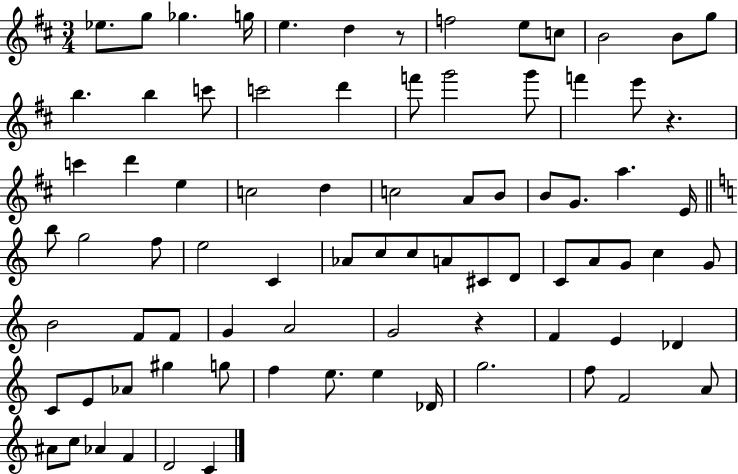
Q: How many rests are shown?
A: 3